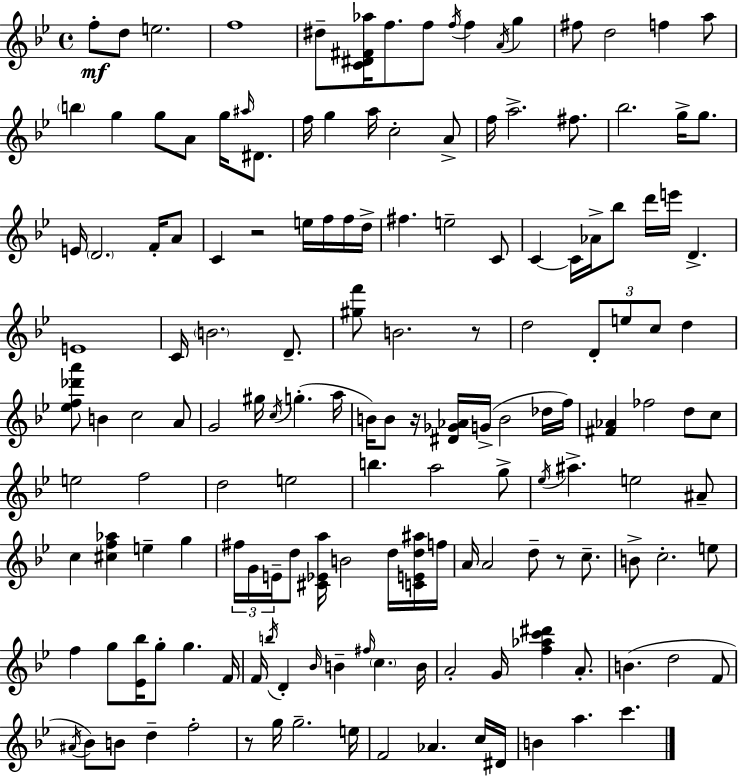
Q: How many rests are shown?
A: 5